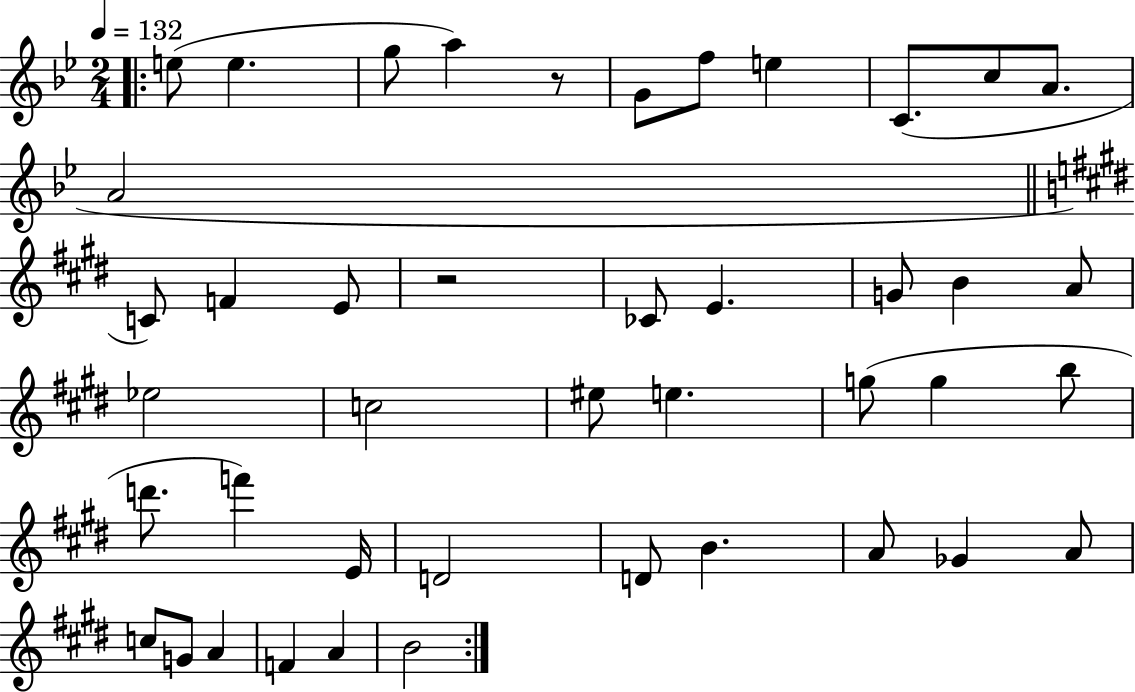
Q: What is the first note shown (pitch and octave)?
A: E5